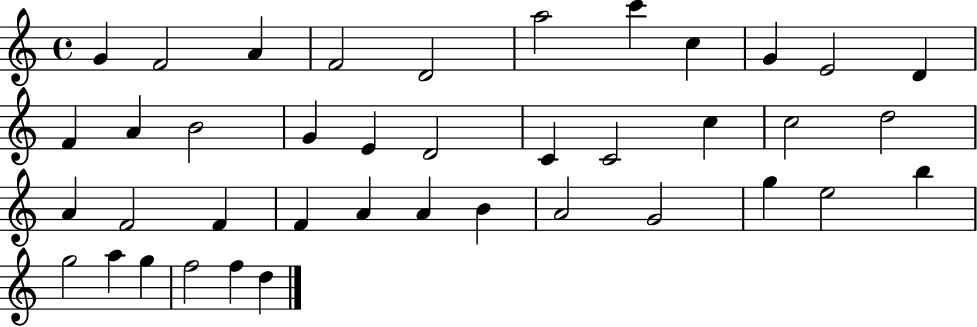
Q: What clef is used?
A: treble